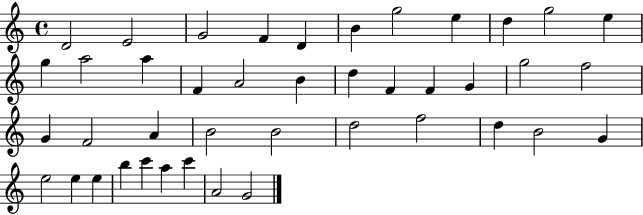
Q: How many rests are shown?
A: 0